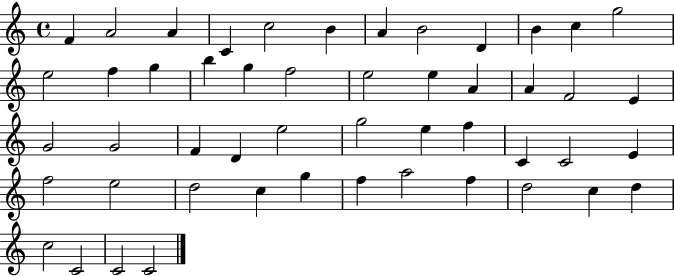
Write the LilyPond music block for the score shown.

{
  \clef treble
  \time 4/4
  \defaultTimeSignature
  \key c \major
  f'4 a'2 a'4 | c'4 c''2 b'4 | a'4 b'2 d'4 | b'4 c''4 g''2 | \break e''2 f''4 g''4 | b''4 g''4 f''2 | e''2 e''4 a'4 | a'4 f'2 e'4 | \break g'2 g'2 | f'4 d'4 e''2 | g''2 e''4 f''4 | c'4 c'2 e'4 | \break f''2 e''2 | d''2 c''4 g''4 | f''4 a''2 f''4 | d''2 c''4 d''4 | \break c''2 c'2 | c'2 c'2 | \bar "|."
}